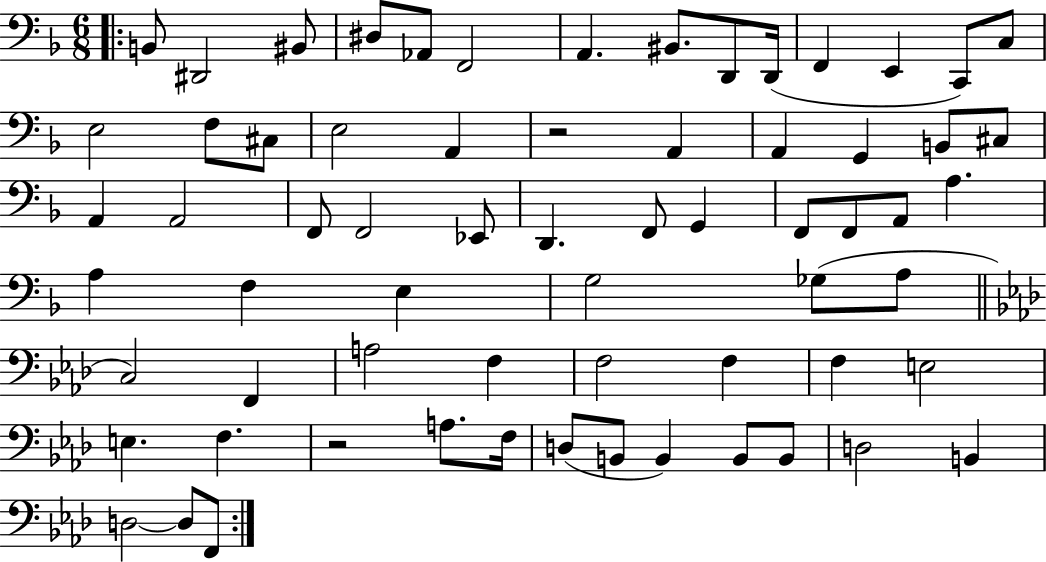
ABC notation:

X:1
T:
M:6/8
L:1/8
K:F clef=bass
|: =B,, ^D,,4 ^B,, | ^D, _A,, F,,4 | A,,3 ^B,,3/2 D,, (D,,/2 | F,,2 E,,2 C,,) C, |
E,4 F, ^C, | E,4 A,,2 | z4 A,,2 | A,,2 G,,2 =B,, ^C, |
A,,2 A,,4 | F,, F,,4 _E,, | D,,3 F,, G,,2 | F,, F,, A,, A,3 |
A,2 F,2 E,2 | G,4 (_G, A, ||
K:Ab clef=bass
C,4) F,,2 | =A,4 F,2 | F,4 F,2 | F,2 =E,4 |
=E,3 F,3 | z4 =A,3/2 F,/2 | (=D, =B,, =B,,2) =B,, =B,, | =D,4 =B,,2 |
=D,4- =D, F,, :|